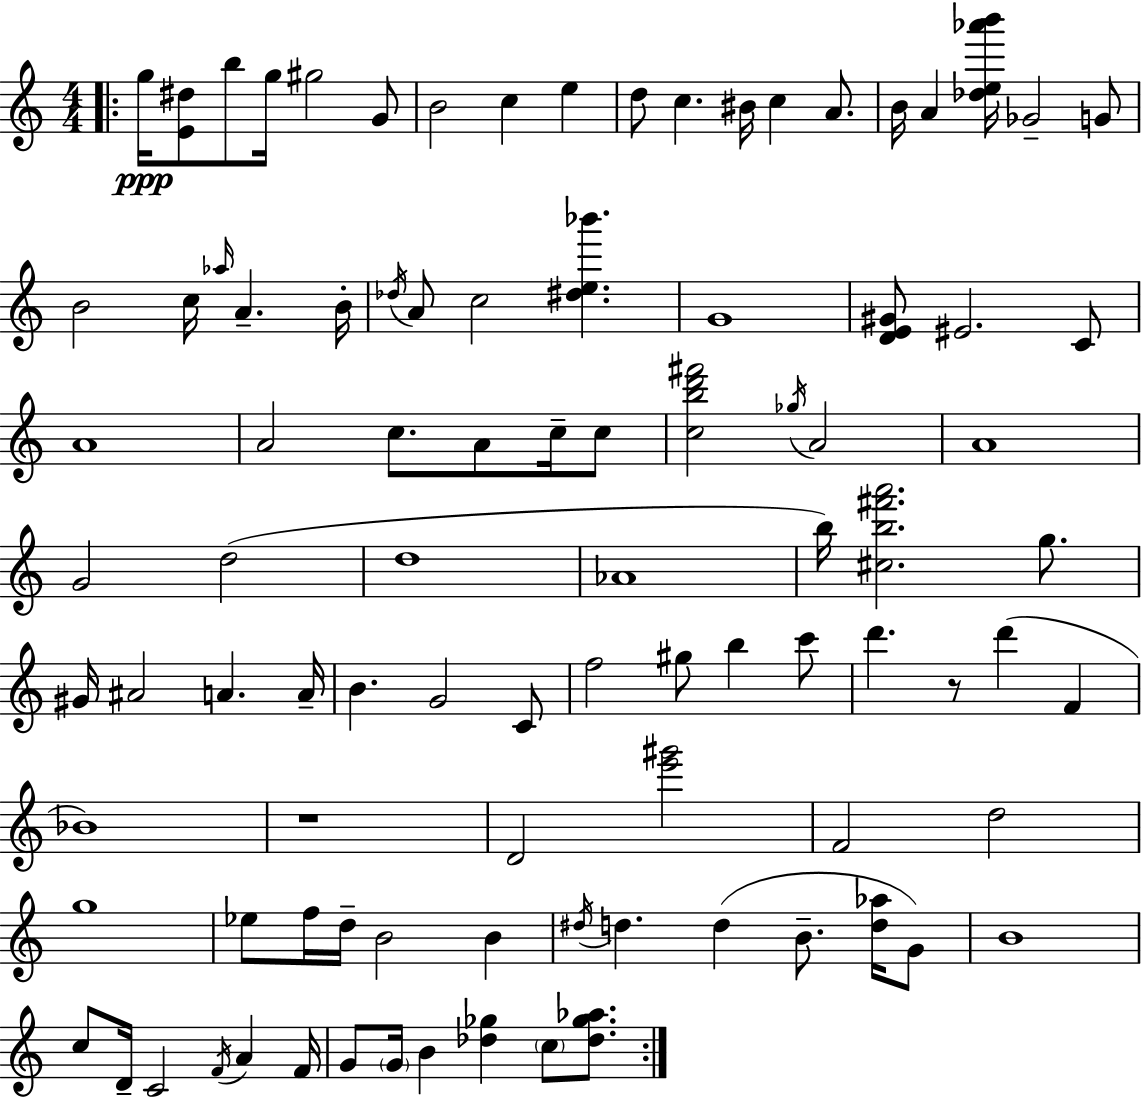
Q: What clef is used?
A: treble